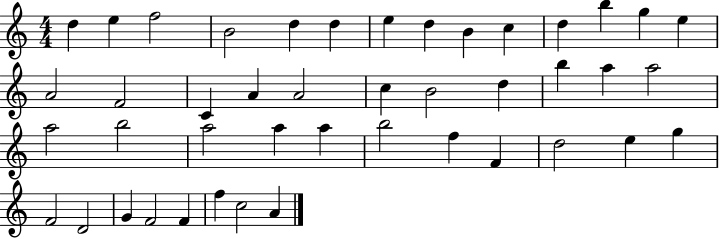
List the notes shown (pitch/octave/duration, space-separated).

D5/q E5/q F5/h B4/h D5/q D5/q E5/q D5/q B4/q C5/q D5/q B5/q G5/q E5/q A4/h F4/h C4/q A4/q A4/h C5/q B4/h D5/q B5/q A5/q A5/h A5/h B5/h A5/h A5/q A5/q B5/h F5/q F4/q D5/h E5/q G5/q F4/h D4/h G4/q F4/h F4/q F5/q C5/h A4/q